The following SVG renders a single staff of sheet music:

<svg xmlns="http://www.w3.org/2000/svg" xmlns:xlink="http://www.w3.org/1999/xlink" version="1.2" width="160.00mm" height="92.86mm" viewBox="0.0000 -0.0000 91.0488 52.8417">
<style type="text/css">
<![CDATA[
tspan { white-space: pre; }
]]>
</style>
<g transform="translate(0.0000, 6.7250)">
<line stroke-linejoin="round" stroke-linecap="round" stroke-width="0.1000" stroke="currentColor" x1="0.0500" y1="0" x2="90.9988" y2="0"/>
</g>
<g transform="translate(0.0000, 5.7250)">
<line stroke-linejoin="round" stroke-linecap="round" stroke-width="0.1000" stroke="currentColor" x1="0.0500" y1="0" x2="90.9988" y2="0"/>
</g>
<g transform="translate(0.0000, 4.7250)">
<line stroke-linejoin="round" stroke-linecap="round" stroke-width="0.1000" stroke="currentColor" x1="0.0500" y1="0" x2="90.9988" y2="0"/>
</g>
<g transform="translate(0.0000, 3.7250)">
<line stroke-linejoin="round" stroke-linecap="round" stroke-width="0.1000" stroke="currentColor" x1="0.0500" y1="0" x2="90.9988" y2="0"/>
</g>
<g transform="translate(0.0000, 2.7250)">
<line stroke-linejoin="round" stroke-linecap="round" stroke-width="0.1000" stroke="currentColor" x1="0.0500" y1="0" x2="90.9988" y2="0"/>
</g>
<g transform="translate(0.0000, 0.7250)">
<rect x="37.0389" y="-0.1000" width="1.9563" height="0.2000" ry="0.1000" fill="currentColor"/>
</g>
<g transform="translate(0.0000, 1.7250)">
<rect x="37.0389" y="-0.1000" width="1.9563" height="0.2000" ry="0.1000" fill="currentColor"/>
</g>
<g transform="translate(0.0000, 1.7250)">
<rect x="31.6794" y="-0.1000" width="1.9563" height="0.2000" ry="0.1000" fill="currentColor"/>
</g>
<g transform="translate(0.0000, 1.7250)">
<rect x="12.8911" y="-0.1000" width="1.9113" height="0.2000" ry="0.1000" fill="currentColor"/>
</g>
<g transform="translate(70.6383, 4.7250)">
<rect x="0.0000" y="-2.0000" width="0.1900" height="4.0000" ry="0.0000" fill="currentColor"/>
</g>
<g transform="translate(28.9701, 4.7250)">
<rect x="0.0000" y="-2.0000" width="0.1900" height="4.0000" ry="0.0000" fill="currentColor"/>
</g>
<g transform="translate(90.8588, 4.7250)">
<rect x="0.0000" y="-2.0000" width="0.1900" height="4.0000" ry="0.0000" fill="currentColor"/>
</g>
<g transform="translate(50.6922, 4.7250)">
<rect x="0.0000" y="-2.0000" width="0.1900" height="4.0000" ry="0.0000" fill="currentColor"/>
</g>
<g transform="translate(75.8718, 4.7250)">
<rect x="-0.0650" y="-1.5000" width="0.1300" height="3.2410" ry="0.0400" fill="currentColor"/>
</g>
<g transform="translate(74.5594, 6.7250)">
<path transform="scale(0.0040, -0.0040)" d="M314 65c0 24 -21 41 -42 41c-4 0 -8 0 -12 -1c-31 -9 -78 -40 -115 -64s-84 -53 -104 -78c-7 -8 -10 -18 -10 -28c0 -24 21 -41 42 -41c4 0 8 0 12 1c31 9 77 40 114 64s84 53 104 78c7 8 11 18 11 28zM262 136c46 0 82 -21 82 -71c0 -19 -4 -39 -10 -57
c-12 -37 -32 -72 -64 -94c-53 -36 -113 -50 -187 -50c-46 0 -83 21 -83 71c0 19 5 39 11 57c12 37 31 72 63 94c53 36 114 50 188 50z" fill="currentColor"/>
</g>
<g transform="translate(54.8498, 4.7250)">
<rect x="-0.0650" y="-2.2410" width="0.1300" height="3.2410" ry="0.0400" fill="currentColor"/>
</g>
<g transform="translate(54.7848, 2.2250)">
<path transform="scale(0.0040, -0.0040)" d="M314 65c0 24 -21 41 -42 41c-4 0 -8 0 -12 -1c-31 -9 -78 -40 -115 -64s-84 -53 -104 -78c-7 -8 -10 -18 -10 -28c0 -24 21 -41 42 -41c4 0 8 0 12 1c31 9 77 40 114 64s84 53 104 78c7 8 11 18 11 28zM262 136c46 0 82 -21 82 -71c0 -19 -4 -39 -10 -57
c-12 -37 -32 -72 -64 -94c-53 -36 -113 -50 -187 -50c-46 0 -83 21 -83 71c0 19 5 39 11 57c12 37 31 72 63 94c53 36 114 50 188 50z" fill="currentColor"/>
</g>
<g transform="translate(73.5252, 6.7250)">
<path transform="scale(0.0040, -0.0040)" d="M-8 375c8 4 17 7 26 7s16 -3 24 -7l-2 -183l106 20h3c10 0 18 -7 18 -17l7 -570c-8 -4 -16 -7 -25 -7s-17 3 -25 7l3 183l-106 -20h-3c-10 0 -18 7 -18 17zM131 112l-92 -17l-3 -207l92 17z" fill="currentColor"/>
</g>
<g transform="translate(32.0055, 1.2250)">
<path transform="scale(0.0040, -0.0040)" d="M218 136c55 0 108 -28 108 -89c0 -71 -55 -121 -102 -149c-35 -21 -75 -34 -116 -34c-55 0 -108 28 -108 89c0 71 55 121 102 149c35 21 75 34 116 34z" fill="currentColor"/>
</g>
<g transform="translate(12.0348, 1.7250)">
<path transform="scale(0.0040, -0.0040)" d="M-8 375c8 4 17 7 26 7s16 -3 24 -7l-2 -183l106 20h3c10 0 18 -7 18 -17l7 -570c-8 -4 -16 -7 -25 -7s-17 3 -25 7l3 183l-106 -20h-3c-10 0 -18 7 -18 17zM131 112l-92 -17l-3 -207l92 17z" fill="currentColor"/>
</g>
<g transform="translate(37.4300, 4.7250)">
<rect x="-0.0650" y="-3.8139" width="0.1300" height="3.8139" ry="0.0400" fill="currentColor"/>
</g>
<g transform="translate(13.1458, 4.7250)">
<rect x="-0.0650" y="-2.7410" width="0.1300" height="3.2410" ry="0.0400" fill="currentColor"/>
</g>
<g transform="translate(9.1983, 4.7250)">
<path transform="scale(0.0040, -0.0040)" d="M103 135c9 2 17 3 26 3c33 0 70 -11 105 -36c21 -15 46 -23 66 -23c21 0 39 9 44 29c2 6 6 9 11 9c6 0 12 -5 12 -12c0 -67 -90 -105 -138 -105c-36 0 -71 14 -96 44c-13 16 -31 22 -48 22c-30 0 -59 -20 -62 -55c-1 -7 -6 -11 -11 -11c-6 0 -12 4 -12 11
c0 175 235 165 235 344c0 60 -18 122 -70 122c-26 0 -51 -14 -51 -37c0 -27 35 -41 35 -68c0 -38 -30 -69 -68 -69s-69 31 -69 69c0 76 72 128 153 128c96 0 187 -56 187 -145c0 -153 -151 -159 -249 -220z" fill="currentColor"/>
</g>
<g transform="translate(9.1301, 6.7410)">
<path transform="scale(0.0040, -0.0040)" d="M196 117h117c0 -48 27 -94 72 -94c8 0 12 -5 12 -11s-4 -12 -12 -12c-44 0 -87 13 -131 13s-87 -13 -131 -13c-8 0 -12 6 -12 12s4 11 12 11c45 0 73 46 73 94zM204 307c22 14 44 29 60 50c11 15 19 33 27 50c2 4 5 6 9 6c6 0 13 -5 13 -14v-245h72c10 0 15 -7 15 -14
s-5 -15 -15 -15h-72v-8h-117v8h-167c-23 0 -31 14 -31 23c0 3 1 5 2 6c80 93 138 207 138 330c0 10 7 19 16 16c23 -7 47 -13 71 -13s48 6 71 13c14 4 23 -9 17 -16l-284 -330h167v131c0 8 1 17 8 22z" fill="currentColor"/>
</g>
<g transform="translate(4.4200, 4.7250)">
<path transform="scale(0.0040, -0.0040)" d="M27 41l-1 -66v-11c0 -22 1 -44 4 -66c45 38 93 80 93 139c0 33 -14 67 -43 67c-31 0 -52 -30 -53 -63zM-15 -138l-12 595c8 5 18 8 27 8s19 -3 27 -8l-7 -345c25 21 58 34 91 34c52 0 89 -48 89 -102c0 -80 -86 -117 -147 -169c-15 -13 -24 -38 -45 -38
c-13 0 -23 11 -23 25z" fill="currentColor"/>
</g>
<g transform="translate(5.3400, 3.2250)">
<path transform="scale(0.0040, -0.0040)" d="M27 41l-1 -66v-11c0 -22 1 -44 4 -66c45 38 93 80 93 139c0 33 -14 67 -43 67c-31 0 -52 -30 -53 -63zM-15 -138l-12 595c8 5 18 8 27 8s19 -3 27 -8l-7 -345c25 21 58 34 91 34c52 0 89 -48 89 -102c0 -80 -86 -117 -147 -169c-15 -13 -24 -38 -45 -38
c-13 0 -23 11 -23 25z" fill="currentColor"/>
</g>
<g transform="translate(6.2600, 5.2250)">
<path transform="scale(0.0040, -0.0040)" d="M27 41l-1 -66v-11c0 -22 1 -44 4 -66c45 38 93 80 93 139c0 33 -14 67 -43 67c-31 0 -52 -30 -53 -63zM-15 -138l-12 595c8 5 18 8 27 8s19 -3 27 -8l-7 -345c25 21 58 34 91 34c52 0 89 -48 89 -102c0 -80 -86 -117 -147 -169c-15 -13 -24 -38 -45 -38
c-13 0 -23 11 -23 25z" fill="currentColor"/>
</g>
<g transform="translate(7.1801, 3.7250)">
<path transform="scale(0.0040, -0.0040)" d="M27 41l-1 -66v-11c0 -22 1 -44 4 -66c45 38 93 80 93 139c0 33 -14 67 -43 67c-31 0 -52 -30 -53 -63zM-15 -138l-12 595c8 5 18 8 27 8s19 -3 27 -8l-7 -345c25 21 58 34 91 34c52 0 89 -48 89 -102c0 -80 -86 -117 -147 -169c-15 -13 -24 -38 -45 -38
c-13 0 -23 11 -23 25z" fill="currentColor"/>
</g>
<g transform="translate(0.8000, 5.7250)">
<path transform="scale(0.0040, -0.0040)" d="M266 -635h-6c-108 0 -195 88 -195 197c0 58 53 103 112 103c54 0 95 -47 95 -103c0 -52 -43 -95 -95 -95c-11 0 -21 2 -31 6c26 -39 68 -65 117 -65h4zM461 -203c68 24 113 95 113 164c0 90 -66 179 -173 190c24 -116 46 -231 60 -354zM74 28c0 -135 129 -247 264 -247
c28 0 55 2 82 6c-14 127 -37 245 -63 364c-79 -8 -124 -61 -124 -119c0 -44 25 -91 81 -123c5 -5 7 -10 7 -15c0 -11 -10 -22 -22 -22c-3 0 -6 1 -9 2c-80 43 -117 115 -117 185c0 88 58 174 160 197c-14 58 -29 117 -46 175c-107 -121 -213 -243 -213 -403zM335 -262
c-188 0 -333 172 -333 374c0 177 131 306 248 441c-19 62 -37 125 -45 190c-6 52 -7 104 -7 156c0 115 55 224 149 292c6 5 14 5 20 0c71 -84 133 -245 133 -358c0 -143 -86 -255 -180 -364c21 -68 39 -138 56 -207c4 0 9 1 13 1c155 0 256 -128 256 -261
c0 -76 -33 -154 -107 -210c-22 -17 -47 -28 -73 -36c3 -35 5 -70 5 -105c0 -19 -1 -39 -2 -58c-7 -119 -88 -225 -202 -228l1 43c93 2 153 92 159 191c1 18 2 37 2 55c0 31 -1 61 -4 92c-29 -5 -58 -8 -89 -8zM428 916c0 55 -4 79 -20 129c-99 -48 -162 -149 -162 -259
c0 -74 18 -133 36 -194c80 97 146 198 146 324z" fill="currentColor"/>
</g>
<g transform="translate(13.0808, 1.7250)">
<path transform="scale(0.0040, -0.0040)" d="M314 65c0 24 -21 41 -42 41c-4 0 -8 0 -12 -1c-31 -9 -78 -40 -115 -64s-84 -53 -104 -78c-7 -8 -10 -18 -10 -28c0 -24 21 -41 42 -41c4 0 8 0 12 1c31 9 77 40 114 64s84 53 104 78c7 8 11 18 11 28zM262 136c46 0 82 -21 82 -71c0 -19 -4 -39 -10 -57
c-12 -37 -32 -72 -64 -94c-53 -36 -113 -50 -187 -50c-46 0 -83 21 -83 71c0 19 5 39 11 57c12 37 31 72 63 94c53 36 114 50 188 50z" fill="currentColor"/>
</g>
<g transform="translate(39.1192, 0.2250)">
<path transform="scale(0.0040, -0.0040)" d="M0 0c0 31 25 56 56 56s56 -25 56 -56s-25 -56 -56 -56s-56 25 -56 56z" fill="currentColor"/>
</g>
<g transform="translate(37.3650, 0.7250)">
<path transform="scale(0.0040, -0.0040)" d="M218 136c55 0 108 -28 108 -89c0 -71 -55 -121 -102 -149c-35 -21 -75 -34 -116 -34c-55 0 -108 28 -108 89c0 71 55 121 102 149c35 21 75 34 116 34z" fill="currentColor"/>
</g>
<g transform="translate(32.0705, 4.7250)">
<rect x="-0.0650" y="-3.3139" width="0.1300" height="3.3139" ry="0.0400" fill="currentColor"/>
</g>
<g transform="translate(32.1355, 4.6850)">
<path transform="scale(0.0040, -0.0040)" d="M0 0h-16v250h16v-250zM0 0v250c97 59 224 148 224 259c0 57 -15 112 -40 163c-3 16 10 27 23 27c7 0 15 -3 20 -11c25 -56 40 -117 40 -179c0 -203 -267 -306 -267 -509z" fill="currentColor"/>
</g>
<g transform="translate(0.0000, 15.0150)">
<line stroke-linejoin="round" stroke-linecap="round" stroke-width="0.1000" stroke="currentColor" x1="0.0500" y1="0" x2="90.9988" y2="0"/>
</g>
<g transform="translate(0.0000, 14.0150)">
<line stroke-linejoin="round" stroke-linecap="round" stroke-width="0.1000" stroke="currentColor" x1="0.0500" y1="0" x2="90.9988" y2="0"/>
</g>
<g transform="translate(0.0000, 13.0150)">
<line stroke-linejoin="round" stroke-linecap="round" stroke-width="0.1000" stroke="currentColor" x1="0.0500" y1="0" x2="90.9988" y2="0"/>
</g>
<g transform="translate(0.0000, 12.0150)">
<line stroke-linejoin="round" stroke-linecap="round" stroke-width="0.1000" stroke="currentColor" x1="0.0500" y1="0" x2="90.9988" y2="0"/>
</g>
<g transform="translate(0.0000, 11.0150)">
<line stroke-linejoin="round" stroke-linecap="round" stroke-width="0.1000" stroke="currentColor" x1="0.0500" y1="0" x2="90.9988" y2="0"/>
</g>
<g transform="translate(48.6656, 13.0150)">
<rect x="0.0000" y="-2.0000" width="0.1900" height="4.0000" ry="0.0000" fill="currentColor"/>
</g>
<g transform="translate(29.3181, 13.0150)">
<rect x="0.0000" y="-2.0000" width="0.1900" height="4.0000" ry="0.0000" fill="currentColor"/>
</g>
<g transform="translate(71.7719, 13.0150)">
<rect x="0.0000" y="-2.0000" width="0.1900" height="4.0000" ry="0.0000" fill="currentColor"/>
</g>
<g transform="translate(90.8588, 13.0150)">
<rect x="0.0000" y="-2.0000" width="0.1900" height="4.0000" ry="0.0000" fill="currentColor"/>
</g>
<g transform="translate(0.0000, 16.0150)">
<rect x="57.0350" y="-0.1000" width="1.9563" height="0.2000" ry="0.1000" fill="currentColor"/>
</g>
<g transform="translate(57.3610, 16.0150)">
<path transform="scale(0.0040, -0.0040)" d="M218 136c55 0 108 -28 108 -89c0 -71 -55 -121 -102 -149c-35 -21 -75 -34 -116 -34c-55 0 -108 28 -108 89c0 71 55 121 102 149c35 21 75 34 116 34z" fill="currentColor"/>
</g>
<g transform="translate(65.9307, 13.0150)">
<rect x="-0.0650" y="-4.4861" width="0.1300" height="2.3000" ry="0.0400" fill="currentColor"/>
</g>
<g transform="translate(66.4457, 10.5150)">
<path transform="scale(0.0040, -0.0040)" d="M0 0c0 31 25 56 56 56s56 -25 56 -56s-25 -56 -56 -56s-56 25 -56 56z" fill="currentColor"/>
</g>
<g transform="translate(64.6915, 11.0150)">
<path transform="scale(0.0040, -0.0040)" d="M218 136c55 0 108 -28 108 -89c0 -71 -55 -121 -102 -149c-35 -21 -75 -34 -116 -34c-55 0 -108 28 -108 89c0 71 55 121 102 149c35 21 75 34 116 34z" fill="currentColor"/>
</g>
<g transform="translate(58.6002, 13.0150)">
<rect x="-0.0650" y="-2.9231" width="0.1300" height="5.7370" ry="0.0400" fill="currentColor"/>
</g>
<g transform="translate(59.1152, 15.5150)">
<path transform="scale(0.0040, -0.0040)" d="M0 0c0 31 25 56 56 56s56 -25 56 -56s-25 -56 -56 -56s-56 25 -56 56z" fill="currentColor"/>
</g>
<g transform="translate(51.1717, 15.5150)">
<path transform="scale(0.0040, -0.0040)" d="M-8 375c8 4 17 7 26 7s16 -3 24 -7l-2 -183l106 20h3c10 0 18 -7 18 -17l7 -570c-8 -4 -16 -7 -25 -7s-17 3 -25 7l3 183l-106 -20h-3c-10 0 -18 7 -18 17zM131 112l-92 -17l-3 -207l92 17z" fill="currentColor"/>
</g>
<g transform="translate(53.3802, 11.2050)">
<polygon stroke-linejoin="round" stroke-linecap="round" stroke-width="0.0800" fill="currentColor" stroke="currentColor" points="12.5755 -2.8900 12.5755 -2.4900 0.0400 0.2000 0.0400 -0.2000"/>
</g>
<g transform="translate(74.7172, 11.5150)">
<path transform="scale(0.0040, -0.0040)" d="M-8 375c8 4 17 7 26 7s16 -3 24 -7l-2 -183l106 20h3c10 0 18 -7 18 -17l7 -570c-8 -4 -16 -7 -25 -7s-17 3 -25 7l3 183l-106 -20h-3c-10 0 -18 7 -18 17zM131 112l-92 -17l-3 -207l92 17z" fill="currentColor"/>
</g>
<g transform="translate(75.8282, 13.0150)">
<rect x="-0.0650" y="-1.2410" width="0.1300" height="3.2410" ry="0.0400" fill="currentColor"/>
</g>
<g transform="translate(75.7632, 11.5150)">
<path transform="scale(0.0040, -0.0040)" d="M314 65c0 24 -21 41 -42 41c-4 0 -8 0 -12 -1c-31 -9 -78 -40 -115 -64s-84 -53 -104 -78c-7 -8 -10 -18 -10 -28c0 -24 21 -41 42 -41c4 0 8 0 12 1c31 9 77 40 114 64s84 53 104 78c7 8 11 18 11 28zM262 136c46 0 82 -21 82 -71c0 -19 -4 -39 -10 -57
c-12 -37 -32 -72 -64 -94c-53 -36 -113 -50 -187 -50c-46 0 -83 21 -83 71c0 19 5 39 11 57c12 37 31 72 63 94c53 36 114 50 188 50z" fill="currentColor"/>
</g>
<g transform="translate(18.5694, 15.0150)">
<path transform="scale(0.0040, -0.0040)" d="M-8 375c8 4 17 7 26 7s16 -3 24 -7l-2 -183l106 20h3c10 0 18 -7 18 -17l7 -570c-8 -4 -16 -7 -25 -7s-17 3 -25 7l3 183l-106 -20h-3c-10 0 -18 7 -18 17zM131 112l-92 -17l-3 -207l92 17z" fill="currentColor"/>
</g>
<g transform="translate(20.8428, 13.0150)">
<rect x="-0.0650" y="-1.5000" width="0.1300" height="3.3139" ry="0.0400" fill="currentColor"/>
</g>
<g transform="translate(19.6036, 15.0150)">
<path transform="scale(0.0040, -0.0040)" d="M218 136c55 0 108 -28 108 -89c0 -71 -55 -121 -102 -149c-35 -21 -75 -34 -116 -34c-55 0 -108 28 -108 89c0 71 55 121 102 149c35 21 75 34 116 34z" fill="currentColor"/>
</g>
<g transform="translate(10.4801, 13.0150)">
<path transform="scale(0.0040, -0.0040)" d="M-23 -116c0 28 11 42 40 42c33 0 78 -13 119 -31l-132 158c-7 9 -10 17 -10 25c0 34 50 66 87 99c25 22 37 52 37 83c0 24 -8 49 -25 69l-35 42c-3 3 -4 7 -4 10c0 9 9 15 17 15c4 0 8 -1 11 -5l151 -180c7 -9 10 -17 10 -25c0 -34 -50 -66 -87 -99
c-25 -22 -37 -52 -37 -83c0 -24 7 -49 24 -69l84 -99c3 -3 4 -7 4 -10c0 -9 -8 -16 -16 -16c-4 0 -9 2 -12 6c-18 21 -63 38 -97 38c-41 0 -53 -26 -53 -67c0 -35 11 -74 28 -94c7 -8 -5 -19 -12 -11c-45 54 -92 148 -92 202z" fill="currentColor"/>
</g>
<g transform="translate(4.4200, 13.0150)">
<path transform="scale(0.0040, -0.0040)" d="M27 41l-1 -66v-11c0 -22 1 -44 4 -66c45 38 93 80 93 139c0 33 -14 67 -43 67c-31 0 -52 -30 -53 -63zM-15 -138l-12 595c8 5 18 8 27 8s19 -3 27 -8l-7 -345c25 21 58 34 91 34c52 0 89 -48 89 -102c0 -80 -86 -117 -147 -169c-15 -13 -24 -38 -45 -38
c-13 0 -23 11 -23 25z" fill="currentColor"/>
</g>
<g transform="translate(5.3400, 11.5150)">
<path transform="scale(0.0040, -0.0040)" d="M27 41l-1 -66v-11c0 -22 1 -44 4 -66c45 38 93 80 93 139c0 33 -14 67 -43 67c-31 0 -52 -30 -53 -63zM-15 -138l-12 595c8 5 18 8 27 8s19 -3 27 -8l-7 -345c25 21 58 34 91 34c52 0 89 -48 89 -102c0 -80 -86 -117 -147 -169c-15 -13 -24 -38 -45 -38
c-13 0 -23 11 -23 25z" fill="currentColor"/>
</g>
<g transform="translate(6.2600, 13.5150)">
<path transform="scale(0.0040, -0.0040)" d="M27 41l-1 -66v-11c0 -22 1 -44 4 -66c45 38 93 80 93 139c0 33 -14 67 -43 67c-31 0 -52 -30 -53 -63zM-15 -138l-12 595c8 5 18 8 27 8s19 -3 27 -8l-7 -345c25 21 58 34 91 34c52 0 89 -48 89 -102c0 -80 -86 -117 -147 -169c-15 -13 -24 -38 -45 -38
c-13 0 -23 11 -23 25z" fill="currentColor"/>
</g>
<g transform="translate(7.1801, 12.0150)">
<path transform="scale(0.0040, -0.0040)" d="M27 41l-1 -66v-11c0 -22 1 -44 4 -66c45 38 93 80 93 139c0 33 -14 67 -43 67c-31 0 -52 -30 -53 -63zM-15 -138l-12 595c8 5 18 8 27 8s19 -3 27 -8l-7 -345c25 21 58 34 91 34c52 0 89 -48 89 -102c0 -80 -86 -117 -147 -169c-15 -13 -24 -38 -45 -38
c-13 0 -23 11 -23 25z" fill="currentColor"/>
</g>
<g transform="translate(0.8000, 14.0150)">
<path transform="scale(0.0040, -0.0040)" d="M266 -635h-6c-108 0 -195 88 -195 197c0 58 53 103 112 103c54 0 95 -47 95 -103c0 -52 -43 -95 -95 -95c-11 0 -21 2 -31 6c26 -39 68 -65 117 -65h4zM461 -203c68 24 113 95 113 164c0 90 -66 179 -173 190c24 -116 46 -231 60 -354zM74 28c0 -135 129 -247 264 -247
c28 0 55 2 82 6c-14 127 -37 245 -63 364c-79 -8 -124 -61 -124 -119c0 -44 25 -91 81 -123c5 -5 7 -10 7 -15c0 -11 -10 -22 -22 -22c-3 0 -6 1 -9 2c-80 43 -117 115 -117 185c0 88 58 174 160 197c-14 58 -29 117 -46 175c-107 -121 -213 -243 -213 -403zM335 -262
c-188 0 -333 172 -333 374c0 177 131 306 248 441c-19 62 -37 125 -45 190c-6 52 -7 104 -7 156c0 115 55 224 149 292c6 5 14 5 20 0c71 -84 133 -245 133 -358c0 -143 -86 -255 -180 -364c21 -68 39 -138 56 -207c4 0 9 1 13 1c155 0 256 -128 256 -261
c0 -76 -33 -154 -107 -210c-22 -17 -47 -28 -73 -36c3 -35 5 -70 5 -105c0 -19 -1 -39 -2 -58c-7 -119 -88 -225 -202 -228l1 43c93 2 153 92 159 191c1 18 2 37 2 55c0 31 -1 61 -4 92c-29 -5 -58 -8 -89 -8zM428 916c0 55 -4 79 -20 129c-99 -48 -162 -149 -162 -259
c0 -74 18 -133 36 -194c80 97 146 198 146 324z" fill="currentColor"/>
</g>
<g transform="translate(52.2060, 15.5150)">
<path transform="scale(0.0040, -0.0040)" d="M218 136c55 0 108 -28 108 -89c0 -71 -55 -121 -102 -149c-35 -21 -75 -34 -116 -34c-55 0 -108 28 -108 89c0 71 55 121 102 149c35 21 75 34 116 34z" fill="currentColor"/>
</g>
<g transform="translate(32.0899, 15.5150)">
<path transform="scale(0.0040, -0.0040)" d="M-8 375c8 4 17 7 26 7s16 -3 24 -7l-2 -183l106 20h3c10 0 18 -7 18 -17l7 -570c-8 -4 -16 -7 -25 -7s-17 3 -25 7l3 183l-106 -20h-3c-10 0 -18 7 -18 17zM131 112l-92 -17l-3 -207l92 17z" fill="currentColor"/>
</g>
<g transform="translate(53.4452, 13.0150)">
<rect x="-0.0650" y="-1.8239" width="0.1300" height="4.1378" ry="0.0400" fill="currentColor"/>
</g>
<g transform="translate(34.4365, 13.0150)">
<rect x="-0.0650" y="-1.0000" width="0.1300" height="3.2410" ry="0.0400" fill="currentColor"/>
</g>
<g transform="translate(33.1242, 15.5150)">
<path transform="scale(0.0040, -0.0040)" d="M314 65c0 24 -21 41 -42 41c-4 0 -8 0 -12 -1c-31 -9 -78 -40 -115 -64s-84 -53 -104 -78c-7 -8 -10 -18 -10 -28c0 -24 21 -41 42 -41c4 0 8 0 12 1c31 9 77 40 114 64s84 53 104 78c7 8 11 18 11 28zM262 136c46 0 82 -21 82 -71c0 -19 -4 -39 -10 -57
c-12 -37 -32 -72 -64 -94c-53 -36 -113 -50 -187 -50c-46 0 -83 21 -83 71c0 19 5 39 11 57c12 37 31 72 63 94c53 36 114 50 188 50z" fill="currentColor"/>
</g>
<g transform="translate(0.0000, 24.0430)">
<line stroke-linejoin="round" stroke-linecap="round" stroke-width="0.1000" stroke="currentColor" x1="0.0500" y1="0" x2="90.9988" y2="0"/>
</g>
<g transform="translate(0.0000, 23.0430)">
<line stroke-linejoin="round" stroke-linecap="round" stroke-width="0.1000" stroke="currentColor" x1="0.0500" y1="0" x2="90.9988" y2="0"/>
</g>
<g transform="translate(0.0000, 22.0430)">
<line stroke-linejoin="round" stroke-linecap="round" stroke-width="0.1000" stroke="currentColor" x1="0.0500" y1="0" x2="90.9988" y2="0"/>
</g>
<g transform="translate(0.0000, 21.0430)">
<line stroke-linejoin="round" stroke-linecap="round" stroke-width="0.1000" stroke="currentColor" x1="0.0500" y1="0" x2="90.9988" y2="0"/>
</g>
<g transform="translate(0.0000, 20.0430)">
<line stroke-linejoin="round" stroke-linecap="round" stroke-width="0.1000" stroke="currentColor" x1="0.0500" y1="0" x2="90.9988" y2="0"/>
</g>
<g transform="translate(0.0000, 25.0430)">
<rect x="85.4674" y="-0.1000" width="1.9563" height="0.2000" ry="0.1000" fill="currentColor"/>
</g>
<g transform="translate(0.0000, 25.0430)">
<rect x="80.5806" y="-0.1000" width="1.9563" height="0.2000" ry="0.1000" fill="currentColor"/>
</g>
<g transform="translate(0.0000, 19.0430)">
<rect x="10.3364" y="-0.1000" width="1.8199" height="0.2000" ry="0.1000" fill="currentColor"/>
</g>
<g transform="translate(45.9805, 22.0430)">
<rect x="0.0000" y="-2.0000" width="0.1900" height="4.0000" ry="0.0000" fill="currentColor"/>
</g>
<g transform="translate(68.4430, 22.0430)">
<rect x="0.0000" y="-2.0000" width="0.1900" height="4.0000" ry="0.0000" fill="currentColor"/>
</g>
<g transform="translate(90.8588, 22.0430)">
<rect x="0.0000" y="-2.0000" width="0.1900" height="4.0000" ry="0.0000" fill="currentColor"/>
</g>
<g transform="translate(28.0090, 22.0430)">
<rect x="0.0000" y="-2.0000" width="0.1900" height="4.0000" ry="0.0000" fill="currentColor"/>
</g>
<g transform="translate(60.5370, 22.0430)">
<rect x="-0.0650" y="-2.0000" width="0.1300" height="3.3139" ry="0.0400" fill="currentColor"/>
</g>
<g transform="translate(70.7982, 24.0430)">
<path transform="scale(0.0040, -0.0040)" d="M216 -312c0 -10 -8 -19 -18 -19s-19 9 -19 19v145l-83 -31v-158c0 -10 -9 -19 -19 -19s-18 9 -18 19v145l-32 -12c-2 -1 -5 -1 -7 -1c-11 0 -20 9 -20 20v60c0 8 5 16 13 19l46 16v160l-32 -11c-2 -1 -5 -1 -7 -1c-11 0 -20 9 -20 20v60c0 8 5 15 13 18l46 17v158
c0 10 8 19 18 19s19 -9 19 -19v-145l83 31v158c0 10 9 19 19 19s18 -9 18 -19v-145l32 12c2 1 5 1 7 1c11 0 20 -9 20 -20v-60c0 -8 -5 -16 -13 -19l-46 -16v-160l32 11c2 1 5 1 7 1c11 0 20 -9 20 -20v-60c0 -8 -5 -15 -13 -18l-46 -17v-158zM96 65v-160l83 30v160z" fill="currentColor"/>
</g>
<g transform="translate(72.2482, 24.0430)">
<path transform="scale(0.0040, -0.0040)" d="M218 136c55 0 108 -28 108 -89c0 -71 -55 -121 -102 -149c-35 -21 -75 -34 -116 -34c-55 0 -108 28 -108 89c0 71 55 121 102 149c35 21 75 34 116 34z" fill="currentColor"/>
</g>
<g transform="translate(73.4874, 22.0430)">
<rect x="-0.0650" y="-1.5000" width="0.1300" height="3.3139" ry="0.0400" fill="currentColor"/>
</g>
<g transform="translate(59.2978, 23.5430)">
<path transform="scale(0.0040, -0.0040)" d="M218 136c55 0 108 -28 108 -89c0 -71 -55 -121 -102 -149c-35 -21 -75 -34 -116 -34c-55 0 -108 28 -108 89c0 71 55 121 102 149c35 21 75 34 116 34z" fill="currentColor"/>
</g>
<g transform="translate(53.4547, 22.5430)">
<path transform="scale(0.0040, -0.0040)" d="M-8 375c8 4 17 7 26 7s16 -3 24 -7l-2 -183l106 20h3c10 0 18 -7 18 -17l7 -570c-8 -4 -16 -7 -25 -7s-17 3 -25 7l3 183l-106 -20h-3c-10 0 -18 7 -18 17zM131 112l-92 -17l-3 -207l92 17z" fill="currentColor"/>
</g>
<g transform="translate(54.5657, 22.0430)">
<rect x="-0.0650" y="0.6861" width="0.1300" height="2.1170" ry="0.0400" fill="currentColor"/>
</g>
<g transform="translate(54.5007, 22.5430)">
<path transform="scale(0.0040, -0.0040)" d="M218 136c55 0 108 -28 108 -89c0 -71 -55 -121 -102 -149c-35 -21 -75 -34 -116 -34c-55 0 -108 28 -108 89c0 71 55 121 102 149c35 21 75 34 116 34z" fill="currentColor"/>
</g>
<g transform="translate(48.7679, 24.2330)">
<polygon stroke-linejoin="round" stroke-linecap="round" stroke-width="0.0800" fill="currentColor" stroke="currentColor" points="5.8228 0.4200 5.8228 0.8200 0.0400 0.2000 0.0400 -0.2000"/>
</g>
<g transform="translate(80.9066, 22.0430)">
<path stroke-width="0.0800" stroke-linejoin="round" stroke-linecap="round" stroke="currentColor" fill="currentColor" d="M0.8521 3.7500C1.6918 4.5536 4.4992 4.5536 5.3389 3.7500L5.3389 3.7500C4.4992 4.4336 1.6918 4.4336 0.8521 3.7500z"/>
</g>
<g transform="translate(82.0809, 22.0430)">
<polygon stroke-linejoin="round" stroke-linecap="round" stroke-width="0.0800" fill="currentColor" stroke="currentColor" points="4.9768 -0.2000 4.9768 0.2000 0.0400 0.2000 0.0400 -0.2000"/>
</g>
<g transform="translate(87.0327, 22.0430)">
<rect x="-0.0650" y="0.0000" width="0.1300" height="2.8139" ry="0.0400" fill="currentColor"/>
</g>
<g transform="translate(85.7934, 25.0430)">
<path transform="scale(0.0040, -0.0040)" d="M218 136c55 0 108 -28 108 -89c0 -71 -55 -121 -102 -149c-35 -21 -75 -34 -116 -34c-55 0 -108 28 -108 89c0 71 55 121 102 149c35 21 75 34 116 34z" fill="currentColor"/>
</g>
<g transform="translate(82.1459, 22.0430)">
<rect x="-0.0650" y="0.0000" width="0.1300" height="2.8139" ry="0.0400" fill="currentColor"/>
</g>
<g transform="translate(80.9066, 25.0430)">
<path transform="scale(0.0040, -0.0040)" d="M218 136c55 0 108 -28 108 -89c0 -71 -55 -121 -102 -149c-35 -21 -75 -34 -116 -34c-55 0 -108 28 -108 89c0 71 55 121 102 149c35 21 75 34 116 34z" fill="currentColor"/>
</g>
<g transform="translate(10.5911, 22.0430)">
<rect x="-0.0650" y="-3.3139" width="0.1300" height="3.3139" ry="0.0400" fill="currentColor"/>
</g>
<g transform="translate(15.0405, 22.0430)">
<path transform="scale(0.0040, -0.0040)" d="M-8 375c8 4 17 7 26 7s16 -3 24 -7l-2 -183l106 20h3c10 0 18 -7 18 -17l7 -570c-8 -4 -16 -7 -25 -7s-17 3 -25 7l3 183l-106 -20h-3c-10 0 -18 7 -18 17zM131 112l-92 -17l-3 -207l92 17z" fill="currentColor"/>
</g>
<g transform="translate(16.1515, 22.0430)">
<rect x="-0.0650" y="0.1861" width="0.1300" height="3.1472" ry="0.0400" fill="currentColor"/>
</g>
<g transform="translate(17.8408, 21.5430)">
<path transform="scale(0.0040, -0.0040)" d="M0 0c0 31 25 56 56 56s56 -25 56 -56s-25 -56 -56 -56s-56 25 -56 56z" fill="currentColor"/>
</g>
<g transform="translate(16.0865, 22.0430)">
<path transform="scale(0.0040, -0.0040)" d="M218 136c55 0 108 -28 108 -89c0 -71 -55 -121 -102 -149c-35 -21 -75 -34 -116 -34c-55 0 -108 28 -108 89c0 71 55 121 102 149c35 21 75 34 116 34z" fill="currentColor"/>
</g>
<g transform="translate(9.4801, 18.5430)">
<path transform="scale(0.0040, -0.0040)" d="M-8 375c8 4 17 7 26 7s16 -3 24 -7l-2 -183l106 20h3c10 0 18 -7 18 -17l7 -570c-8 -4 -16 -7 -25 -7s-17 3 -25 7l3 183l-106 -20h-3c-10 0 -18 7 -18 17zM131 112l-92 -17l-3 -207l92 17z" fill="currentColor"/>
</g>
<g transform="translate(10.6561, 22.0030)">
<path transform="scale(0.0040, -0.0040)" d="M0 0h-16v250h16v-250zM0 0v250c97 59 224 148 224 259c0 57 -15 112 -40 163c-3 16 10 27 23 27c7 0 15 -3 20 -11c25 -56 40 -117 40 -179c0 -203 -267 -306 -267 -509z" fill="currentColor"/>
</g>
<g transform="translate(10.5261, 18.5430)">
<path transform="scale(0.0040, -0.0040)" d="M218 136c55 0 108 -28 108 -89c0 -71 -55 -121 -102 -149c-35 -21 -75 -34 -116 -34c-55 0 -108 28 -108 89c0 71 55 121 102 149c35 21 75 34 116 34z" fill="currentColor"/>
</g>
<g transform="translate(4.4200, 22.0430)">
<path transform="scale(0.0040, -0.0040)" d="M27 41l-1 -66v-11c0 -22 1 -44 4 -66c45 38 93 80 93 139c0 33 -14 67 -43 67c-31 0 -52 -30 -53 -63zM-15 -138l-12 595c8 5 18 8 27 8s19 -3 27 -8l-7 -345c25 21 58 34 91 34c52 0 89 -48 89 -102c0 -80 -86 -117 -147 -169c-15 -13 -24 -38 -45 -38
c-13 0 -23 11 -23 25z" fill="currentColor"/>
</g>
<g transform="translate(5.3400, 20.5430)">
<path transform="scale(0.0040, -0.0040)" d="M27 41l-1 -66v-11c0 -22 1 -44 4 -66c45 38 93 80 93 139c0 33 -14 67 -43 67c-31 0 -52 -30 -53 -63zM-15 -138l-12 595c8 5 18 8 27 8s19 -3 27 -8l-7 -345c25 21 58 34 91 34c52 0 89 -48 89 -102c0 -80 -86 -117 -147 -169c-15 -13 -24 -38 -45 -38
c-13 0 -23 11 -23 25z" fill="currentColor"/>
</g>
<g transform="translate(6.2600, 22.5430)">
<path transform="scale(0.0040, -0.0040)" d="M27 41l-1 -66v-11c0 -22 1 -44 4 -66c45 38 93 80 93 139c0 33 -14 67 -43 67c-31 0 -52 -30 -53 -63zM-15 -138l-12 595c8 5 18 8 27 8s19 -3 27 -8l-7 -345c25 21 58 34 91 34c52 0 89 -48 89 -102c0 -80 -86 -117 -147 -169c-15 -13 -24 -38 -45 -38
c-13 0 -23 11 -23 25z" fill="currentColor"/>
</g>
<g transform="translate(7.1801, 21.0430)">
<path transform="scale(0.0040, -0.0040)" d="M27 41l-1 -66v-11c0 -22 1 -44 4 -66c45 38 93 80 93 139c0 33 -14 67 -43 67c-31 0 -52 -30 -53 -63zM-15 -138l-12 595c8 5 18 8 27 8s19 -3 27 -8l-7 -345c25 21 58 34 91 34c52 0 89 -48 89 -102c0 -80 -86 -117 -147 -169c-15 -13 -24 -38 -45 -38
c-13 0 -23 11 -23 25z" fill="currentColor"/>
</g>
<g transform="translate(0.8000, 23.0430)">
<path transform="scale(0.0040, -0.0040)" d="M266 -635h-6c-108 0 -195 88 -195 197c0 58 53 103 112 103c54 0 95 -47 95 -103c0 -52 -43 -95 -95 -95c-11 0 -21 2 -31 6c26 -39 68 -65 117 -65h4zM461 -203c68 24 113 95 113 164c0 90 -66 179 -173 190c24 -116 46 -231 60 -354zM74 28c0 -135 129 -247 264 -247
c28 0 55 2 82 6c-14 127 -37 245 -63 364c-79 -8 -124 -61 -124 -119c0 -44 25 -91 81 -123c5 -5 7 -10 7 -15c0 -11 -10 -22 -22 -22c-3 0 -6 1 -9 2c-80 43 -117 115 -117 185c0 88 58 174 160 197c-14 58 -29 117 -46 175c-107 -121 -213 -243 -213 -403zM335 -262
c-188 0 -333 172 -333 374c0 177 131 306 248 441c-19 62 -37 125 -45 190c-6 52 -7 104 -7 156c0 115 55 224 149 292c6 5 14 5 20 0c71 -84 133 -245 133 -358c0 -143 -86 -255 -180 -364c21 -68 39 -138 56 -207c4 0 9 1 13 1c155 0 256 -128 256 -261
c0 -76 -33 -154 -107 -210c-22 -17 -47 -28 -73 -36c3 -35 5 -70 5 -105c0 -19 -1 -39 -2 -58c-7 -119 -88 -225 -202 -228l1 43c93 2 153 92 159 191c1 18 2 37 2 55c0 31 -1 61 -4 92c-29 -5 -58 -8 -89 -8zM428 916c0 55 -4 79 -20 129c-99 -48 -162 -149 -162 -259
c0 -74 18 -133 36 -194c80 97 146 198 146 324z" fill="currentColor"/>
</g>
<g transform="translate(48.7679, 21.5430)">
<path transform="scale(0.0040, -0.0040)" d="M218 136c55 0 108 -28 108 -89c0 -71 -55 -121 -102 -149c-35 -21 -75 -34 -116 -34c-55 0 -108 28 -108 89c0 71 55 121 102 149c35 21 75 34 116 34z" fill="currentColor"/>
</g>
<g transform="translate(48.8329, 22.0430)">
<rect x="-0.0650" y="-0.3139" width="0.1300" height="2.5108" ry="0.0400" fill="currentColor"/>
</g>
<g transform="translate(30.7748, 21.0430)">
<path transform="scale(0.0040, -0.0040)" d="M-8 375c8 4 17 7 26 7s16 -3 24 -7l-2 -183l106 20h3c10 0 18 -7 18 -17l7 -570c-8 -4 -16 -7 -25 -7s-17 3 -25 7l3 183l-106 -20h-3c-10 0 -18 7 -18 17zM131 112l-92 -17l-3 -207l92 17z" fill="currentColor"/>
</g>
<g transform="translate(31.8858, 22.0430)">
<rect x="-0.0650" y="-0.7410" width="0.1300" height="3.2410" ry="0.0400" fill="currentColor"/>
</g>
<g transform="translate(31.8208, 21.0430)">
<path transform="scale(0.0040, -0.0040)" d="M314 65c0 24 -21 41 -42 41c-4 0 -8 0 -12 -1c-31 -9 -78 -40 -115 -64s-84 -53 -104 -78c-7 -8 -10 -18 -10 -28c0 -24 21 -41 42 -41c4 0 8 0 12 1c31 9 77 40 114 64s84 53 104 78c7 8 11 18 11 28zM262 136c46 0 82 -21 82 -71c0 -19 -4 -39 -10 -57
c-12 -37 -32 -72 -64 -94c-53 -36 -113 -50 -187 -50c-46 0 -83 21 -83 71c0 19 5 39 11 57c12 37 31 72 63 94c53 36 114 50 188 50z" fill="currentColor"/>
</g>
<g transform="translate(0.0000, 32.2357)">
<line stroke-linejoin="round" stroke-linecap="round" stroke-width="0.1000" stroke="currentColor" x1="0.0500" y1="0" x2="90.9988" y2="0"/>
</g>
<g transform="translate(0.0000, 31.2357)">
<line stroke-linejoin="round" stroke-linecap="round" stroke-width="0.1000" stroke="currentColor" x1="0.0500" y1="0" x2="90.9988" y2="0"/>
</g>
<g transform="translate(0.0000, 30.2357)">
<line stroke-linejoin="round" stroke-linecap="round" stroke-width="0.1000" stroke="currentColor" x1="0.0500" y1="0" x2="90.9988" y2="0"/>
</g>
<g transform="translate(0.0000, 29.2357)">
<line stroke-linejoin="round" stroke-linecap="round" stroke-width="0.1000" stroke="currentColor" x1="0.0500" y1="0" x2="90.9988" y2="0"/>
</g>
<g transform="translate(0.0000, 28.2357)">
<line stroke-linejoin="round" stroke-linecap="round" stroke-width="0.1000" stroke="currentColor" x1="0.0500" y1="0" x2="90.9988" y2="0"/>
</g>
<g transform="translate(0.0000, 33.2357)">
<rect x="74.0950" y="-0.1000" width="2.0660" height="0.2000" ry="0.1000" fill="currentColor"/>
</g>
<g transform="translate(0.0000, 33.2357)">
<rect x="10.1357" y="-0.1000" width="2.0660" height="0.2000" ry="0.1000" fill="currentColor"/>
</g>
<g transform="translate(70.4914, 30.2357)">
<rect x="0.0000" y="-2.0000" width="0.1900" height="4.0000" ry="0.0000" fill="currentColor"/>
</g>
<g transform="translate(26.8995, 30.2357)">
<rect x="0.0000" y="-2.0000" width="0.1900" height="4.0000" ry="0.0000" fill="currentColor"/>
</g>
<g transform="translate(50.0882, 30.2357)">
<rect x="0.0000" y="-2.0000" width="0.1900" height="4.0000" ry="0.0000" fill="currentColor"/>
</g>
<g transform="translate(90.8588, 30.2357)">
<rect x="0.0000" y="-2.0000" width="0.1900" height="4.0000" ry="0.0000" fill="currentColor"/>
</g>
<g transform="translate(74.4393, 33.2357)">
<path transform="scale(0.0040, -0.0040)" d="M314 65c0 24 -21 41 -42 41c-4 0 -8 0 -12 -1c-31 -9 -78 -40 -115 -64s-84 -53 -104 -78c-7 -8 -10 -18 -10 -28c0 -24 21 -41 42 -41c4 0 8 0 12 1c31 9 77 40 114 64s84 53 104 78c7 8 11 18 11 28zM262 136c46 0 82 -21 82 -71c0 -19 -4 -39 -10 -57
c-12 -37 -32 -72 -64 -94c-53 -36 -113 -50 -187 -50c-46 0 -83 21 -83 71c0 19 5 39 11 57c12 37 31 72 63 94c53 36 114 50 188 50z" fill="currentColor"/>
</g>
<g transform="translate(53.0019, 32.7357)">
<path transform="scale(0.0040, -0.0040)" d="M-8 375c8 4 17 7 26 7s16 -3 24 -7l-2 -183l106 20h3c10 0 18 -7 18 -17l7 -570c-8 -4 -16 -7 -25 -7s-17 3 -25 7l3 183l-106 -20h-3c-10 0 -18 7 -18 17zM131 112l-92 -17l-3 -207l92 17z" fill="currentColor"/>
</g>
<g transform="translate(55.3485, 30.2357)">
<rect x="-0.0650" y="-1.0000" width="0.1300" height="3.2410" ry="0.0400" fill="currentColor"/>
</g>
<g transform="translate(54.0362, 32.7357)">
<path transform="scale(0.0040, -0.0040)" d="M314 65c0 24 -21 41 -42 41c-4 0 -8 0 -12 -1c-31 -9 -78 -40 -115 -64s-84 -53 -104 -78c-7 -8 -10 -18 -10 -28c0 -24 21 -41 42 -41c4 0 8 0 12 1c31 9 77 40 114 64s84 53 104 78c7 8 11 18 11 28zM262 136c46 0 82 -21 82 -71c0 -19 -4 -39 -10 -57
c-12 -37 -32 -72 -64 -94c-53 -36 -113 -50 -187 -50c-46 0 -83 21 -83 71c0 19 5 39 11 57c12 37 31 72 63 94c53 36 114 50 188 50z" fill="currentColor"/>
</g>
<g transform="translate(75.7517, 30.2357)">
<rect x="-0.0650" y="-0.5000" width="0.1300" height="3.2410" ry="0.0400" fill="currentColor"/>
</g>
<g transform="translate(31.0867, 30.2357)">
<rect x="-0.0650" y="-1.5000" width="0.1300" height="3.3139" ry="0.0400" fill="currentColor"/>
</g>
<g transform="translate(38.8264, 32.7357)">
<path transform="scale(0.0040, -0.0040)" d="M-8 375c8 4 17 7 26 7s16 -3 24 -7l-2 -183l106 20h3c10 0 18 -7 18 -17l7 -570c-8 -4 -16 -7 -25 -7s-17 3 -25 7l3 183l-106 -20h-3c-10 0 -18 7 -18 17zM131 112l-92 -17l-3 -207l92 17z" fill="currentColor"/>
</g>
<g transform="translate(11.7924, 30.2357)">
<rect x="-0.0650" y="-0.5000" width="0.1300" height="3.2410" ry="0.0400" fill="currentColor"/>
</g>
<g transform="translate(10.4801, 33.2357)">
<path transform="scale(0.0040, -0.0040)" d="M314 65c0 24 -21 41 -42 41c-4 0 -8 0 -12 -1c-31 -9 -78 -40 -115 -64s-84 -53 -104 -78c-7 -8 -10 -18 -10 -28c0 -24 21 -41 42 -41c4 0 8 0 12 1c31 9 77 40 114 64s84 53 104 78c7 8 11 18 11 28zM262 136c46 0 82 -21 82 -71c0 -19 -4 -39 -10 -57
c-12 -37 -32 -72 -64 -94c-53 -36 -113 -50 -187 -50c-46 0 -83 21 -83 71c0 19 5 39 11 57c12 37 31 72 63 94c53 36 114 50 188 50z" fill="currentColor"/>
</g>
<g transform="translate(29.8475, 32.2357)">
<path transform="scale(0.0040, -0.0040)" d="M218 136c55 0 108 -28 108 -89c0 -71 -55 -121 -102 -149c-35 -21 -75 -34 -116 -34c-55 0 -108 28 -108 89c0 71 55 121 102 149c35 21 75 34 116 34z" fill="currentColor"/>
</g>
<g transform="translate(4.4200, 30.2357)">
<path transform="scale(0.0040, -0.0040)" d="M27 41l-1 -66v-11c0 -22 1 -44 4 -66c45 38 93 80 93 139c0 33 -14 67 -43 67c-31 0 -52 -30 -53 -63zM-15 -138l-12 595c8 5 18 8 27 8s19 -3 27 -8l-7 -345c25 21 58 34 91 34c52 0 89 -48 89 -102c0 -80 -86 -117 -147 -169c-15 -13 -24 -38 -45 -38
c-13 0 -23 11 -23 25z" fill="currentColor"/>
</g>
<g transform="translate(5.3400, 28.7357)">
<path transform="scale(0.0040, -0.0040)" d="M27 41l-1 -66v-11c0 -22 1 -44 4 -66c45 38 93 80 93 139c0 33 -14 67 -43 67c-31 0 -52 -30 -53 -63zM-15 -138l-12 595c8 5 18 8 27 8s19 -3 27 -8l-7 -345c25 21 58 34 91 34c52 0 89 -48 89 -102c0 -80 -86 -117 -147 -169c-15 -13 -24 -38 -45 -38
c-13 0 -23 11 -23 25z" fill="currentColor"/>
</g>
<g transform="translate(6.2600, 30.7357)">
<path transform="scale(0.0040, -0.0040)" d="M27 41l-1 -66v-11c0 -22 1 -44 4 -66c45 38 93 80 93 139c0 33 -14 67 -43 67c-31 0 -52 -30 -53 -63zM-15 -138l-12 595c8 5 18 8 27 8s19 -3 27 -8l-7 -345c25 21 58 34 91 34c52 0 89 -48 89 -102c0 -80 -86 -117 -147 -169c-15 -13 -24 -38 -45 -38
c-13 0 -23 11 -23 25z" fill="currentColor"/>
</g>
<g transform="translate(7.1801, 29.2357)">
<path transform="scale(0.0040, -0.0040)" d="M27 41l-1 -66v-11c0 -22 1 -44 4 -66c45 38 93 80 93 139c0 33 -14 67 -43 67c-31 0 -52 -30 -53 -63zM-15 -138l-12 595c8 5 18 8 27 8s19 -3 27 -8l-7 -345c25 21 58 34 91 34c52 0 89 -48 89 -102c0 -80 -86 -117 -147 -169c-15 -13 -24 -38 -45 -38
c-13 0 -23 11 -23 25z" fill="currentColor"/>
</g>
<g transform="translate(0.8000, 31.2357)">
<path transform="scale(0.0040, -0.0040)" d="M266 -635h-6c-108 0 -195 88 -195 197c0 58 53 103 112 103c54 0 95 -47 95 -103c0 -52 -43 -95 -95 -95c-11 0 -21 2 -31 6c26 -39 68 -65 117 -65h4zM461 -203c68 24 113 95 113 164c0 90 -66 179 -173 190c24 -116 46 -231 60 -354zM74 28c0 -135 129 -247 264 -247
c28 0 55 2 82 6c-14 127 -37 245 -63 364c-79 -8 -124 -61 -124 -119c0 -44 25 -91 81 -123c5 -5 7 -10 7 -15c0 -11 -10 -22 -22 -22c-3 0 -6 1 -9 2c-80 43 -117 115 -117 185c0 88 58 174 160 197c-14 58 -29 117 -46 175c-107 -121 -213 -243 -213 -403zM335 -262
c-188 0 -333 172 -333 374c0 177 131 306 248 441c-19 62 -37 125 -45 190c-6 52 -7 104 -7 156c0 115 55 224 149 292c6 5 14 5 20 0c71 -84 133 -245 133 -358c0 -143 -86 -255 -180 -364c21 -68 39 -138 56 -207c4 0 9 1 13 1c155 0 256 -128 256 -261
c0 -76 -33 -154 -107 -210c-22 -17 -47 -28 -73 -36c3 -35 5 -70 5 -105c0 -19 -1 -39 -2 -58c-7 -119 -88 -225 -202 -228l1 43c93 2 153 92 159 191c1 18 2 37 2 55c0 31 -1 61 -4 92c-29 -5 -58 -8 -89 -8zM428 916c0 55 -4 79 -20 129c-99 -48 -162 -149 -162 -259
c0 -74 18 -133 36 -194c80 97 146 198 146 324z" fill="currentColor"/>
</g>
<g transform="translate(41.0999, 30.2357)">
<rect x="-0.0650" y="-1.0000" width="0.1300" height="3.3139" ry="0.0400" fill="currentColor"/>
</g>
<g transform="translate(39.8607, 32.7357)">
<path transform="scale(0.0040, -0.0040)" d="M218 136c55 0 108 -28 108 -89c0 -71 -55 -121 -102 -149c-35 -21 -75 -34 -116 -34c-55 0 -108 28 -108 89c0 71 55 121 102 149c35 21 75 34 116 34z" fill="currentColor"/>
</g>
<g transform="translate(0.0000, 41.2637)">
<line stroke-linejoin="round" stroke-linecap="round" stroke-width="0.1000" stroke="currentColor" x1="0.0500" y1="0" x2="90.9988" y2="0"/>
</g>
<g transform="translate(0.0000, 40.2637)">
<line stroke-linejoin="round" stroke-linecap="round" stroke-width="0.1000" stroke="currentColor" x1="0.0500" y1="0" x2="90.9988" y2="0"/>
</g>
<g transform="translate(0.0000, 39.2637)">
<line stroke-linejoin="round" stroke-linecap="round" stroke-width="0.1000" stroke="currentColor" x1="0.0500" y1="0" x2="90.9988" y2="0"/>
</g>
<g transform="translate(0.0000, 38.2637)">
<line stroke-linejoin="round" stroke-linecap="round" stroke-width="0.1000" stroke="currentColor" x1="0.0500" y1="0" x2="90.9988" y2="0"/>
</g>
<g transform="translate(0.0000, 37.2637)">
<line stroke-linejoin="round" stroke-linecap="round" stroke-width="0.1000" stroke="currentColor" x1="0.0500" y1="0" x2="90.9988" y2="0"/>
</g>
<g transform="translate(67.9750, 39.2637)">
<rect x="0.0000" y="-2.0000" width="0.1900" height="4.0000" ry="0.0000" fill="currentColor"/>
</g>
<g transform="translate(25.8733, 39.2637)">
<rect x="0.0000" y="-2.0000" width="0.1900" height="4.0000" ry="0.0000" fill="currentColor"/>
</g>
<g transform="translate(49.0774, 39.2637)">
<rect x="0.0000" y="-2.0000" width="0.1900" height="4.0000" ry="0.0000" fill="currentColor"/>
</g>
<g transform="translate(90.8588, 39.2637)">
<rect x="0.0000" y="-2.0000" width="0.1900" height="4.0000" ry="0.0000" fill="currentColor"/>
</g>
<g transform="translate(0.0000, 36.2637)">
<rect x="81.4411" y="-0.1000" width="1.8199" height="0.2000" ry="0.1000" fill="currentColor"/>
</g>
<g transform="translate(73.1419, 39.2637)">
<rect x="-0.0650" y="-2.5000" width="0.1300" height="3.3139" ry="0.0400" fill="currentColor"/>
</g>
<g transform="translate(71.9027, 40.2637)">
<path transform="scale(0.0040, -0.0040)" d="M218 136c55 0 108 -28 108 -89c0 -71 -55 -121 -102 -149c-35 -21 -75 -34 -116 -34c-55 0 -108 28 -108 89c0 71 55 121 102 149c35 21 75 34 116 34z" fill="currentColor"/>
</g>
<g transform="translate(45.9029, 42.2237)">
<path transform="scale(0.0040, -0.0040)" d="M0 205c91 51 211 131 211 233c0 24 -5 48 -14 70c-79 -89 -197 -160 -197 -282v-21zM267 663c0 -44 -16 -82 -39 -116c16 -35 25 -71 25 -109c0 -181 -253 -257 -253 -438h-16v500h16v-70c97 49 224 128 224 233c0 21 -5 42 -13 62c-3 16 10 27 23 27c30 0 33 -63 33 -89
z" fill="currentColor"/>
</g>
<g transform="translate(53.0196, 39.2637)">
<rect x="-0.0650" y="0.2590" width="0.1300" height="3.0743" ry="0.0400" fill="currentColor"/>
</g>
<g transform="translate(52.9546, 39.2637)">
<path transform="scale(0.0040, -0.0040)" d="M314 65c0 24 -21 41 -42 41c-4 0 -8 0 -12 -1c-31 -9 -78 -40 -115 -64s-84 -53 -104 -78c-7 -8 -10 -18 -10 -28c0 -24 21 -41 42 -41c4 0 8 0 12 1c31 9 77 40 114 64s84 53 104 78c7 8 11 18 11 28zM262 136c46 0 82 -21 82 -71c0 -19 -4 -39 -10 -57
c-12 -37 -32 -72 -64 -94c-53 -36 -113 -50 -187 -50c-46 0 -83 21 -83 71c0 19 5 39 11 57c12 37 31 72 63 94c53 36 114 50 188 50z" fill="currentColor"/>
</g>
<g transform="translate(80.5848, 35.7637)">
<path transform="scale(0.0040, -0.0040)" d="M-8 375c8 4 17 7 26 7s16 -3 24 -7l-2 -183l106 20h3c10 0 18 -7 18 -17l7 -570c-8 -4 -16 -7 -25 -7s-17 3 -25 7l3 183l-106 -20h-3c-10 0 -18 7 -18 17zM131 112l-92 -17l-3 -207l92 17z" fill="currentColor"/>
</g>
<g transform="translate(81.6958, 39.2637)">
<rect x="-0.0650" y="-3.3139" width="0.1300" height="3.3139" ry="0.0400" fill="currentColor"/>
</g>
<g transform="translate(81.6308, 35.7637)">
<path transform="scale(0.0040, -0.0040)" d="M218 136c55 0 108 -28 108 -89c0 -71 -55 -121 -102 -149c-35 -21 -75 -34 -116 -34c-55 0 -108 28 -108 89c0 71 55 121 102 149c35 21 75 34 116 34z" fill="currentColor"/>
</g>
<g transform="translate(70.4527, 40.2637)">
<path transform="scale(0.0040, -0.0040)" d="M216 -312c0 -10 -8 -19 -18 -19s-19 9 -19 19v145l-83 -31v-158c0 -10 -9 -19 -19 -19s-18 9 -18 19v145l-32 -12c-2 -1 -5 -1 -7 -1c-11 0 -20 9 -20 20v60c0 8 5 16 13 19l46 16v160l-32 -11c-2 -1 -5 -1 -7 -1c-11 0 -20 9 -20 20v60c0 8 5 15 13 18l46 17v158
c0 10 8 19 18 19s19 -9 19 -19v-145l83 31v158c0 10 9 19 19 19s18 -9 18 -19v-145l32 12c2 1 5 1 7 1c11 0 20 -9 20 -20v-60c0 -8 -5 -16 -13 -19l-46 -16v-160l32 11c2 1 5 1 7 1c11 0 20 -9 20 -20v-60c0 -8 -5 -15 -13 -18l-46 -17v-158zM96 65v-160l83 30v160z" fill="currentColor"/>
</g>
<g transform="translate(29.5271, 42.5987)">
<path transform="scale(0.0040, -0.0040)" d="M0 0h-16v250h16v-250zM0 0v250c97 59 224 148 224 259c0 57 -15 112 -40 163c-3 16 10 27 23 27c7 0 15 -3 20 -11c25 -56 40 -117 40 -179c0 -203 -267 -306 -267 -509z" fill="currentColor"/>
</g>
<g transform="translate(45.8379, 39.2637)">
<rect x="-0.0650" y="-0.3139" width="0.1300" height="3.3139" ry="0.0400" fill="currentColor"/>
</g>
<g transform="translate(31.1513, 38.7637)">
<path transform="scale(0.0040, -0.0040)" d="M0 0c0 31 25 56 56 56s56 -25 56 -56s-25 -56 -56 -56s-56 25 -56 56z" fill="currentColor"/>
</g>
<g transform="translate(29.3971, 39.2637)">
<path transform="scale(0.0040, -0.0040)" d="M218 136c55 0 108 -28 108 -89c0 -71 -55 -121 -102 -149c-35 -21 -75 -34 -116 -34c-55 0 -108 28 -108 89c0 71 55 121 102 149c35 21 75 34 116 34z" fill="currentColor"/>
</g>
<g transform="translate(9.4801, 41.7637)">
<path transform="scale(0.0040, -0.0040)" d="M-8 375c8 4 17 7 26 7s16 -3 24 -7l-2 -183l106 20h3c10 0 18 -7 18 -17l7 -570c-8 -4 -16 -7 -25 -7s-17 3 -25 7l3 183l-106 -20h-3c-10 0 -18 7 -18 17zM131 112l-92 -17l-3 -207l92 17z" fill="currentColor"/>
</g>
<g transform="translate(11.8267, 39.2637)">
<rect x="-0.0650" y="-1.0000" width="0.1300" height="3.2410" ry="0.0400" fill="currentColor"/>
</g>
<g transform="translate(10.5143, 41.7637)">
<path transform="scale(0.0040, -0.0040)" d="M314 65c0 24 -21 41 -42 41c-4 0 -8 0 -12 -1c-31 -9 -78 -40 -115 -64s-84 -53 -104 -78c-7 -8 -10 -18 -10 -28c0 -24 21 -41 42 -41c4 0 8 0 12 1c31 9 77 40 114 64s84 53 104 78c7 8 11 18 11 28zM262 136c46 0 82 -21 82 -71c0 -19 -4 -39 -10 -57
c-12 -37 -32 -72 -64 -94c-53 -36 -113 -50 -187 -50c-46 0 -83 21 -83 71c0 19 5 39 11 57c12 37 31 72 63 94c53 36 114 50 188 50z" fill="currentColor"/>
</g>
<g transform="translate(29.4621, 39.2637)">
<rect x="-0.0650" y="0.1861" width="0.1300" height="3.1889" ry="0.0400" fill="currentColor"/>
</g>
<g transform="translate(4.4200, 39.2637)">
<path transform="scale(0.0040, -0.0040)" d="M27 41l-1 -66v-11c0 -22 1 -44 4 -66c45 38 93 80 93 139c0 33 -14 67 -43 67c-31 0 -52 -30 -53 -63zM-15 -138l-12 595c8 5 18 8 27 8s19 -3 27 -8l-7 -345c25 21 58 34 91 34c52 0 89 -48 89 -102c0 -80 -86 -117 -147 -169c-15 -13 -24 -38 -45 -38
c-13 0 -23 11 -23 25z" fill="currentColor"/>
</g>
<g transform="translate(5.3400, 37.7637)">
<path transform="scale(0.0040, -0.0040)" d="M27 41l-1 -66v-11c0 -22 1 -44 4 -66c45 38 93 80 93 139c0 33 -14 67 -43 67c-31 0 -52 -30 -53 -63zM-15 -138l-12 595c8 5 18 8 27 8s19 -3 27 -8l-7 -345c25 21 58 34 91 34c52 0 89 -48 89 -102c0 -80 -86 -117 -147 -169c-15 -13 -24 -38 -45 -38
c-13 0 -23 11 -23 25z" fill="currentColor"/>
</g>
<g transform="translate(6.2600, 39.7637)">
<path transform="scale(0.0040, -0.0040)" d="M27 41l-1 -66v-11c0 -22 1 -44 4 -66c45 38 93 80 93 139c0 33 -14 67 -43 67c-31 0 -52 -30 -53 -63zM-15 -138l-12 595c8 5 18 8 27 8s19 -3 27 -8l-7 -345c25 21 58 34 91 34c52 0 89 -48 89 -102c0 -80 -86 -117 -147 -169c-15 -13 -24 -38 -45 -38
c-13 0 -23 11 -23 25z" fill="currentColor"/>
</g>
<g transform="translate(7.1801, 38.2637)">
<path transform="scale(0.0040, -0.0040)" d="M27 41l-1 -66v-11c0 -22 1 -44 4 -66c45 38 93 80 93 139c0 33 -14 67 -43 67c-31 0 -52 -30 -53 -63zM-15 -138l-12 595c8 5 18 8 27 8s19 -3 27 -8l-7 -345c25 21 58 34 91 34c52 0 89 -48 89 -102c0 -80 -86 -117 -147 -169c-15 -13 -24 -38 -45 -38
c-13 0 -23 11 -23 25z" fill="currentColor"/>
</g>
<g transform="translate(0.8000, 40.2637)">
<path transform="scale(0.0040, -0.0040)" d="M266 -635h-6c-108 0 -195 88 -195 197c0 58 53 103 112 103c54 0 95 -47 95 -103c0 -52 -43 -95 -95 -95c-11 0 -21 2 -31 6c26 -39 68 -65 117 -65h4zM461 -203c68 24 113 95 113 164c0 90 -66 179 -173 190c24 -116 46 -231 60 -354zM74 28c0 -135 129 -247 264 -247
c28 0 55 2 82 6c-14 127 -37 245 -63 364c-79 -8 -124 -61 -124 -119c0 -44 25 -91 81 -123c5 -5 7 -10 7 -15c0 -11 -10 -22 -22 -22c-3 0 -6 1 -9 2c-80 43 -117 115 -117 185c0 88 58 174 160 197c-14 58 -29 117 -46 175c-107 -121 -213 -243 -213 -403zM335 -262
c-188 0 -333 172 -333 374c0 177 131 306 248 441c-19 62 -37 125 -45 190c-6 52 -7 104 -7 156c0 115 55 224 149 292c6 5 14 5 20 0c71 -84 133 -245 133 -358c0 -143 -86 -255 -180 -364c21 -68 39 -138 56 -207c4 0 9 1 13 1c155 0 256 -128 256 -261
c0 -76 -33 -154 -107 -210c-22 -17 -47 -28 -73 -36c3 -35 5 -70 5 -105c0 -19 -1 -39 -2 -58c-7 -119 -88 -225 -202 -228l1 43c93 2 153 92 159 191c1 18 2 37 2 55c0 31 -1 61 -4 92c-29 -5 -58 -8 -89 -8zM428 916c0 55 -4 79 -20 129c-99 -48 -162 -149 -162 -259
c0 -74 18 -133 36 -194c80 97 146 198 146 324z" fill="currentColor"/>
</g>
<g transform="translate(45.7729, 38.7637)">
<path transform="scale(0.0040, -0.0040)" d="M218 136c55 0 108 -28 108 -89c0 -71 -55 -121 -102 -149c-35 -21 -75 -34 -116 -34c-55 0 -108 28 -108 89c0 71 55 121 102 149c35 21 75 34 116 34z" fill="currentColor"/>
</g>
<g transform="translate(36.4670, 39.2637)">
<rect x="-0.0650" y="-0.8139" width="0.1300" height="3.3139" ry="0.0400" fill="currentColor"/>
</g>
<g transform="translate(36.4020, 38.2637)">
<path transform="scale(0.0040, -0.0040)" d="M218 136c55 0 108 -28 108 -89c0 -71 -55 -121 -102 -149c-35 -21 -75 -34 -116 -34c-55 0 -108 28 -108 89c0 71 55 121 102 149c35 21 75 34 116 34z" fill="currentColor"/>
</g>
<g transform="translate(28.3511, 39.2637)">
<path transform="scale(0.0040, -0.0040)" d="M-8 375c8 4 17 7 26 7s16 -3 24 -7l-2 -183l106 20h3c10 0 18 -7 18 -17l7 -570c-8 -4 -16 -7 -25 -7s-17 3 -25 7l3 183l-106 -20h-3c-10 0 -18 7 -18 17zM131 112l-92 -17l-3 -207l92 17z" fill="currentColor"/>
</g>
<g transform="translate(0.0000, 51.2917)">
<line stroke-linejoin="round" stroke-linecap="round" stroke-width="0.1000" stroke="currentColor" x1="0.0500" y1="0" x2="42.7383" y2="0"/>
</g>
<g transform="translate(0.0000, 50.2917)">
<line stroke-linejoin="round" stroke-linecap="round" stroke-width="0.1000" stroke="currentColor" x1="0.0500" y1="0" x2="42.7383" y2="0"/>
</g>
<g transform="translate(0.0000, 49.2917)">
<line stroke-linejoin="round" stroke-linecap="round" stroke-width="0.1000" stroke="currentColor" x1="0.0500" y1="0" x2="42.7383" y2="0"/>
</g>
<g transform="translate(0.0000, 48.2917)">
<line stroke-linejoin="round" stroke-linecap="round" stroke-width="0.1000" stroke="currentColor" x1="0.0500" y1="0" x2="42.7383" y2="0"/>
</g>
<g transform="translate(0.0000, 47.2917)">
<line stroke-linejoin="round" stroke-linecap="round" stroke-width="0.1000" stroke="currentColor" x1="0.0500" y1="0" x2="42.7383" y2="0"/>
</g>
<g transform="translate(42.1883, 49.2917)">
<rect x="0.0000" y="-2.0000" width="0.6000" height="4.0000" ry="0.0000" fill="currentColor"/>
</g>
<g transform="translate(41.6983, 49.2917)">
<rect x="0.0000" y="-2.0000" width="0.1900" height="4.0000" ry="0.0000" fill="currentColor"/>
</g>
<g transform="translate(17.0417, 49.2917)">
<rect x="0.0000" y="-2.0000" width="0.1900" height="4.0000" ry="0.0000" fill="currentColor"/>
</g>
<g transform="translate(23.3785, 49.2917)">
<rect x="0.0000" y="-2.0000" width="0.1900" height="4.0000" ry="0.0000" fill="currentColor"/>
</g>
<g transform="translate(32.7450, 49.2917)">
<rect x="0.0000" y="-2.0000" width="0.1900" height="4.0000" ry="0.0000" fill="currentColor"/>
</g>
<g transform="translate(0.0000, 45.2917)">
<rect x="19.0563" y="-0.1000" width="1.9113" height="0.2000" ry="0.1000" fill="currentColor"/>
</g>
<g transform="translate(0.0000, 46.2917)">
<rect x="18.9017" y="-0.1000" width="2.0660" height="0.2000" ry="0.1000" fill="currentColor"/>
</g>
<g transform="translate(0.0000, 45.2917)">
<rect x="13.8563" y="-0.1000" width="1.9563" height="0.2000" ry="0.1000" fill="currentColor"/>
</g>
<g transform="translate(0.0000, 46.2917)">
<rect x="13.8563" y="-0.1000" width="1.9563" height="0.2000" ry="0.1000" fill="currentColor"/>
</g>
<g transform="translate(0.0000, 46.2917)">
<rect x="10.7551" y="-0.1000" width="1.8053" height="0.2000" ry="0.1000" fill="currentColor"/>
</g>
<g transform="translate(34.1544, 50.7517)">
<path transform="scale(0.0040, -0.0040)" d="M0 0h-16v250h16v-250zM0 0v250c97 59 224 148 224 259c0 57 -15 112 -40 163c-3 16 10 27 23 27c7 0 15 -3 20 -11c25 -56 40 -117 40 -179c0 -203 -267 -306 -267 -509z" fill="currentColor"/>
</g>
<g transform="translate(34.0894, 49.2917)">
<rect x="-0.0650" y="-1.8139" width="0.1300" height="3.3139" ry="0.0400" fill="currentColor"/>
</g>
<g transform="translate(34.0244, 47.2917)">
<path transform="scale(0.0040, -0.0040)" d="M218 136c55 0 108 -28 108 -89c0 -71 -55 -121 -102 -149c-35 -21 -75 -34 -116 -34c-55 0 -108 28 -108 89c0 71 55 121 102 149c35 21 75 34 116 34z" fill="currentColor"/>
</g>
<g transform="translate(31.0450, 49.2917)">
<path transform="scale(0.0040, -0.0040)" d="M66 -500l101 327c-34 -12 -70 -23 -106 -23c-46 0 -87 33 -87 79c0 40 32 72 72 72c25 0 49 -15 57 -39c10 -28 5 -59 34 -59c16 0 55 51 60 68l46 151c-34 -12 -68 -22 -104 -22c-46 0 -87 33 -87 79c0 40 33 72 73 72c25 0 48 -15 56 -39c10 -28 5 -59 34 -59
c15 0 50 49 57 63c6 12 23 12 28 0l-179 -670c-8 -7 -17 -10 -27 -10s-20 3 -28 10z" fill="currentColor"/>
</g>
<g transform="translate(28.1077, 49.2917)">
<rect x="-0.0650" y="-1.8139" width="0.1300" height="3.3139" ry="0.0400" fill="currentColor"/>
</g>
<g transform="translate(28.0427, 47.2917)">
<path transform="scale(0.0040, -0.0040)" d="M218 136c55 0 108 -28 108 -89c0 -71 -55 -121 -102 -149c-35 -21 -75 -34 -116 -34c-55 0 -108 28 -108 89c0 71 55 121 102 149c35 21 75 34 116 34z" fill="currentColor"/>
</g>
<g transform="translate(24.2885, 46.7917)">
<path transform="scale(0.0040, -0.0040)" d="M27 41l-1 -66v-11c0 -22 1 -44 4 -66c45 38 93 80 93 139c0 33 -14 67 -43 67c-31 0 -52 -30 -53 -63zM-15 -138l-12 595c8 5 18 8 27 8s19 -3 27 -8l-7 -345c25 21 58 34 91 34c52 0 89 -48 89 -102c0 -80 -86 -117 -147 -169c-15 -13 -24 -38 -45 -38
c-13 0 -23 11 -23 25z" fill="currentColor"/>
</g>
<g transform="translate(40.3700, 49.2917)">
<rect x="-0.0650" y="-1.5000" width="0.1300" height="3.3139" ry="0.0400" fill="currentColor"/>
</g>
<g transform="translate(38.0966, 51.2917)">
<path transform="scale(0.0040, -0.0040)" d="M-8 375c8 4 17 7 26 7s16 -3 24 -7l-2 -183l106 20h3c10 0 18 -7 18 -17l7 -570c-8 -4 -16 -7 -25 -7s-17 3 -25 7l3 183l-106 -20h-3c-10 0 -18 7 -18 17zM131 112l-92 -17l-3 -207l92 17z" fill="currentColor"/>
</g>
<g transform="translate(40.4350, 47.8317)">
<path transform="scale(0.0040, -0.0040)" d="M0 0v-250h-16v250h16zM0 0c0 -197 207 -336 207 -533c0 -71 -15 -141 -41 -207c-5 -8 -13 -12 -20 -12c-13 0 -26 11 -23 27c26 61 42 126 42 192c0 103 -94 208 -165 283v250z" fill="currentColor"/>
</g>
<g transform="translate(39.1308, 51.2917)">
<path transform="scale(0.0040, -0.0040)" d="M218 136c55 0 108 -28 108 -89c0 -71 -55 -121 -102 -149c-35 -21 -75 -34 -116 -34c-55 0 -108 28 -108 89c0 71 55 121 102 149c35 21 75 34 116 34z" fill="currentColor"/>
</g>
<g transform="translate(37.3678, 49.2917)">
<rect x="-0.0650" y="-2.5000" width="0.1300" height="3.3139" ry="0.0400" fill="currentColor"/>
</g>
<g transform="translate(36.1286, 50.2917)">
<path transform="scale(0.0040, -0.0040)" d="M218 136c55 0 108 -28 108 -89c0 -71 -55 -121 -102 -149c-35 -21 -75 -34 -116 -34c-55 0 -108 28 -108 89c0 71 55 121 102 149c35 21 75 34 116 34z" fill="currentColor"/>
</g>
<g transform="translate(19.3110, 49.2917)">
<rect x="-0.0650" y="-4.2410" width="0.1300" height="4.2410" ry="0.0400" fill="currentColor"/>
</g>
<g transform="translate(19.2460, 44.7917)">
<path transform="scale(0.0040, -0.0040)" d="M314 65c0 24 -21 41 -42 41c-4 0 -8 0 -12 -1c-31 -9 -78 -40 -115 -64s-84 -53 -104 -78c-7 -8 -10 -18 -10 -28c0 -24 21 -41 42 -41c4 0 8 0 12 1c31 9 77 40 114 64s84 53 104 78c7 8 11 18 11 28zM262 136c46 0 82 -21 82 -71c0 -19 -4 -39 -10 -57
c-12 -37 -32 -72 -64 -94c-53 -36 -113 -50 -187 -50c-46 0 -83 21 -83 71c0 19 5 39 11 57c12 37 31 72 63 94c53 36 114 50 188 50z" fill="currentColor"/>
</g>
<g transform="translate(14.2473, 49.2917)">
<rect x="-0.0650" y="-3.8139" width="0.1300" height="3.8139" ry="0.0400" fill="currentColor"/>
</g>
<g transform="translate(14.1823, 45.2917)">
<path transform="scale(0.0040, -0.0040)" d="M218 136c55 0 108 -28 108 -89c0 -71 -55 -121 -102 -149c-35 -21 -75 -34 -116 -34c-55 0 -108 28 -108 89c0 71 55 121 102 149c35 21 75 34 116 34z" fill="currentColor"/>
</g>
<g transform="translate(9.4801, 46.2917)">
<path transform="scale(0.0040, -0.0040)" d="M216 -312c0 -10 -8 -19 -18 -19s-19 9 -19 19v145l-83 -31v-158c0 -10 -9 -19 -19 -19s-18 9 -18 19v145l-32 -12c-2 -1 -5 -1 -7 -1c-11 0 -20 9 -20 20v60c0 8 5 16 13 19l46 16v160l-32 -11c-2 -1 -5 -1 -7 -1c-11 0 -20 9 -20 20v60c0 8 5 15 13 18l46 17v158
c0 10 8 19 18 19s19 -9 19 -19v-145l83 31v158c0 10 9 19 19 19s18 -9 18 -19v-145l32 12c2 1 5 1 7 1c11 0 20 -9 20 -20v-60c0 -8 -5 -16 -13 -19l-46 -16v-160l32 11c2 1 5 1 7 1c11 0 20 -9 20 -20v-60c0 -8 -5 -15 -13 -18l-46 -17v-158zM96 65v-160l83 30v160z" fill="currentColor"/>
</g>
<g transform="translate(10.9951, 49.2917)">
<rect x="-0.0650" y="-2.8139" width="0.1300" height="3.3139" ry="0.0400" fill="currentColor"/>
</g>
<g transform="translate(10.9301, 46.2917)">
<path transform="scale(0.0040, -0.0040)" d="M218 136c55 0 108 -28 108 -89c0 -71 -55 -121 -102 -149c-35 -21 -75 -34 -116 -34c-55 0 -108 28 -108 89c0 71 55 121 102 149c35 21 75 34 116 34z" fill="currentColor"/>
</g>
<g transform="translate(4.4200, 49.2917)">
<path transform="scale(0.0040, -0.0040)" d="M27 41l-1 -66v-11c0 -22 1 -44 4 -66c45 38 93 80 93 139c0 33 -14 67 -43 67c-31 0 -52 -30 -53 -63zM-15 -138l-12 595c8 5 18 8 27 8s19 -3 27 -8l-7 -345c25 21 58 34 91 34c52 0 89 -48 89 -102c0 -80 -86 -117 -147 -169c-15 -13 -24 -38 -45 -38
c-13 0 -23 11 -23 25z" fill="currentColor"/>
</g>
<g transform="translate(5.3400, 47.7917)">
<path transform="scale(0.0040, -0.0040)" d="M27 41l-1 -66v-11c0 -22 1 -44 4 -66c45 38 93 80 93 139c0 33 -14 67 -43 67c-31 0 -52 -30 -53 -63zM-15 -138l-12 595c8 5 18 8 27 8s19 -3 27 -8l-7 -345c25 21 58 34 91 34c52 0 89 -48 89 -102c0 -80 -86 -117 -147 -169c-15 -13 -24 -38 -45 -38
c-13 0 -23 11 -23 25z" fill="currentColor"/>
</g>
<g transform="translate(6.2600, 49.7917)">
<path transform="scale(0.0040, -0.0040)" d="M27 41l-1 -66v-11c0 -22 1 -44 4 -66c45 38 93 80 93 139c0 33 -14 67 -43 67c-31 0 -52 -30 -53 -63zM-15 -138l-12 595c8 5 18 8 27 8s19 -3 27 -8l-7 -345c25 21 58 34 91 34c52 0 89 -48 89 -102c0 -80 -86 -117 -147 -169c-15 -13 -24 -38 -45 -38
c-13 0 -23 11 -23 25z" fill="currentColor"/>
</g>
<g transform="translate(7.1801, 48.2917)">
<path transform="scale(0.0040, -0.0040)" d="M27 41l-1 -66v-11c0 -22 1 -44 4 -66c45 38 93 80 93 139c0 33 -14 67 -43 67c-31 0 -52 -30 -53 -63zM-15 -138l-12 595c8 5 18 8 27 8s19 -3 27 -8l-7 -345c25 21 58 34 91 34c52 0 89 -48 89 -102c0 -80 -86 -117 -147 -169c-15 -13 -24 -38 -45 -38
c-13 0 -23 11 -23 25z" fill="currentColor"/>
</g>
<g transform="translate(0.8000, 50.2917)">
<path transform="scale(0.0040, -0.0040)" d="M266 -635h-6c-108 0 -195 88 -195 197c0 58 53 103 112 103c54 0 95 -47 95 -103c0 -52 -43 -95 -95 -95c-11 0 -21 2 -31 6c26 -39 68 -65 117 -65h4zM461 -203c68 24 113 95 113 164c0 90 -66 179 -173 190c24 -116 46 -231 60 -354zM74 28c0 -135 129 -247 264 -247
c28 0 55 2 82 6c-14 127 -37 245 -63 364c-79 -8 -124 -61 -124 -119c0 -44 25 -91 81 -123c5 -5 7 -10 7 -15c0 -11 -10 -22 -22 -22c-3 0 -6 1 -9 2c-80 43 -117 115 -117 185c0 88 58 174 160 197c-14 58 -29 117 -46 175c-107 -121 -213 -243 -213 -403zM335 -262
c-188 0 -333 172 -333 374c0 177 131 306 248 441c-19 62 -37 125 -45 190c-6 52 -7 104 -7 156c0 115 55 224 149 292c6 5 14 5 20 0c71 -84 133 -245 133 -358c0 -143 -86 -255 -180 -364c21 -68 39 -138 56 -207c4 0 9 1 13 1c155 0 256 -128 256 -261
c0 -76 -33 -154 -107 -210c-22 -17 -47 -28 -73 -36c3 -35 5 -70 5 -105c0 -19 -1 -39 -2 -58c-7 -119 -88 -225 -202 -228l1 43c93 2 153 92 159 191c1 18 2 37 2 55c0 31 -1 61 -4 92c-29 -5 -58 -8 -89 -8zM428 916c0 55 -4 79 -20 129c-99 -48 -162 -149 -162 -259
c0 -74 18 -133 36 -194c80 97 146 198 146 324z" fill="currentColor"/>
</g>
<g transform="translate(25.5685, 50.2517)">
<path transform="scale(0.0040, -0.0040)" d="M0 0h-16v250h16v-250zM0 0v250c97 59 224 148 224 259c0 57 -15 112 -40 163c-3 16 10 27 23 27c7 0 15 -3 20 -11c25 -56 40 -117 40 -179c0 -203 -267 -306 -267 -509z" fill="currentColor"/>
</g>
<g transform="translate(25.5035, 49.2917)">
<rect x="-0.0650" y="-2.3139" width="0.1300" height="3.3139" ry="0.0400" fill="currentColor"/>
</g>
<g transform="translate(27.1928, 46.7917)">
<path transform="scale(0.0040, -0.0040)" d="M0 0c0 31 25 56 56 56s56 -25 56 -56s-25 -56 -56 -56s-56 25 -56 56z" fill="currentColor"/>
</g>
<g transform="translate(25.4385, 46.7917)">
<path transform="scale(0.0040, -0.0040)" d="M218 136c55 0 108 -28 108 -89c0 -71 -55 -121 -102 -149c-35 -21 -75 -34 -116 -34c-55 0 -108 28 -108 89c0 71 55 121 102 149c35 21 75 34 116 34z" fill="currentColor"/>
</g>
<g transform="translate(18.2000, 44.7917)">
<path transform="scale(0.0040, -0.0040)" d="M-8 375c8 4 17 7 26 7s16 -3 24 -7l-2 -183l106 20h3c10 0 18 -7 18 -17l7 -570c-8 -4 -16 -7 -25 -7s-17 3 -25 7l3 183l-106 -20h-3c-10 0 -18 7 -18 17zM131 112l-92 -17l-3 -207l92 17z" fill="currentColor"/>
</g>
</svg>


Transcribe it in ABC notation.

X:1
T:
M:2/4
L:1/8
K:Ab
=a4 | b c'3 | g4 | =E4 |
z2 =E2 | =D4 | =D C3/2 f3/2 | =e4 |
=b =B3 | =d4 | c =A F2 | ^E2 C- C |
C4 | E2 =D2 | =D4 | C4 |
=D4 | =B3/2 d2 c/2 | B4 | ^G2 =b2 |
^a2 c'2 | =d'4 | _g3/2 f2 z/2 | f G2 =E |]